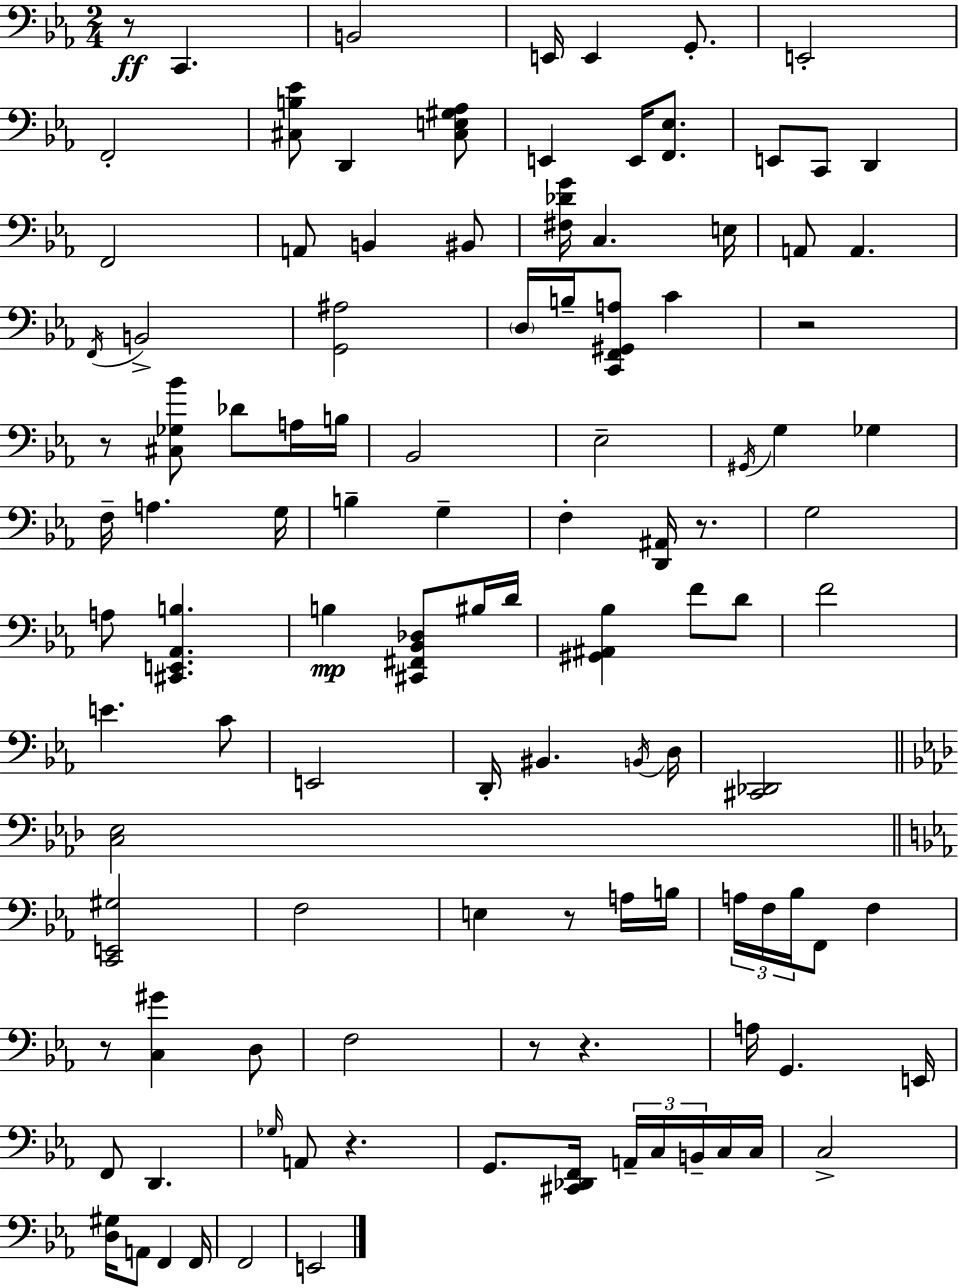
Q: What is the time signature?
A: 2/4